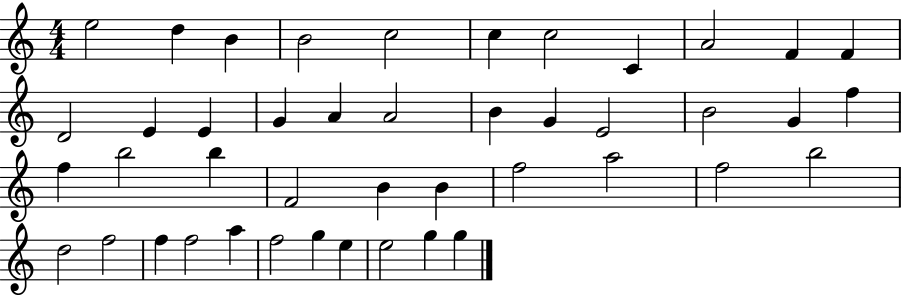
{
  \clef treble
  \numericTimeSignature
  \time 4/4
  \key c \major
  e''2 d''4 b'4 | b'2 c''2 | c''4 c''2 c'4 | a'2 f'4 f'4 | \break d'2 e'4 e'4 | g'4 a'4 a'2 | b'4 g'4 e'2 | b'2 g'4 f''4 | \break f''4 b''2 b''4 | f'2 b'4 b'4 | f''2 a''2 | f''2 b''2 | \break d''2 f''2 | f''4 f''2 a''4 | f''2 g''4 e''4 | e''2 g''4 g''4 | \break \bar "|."
}